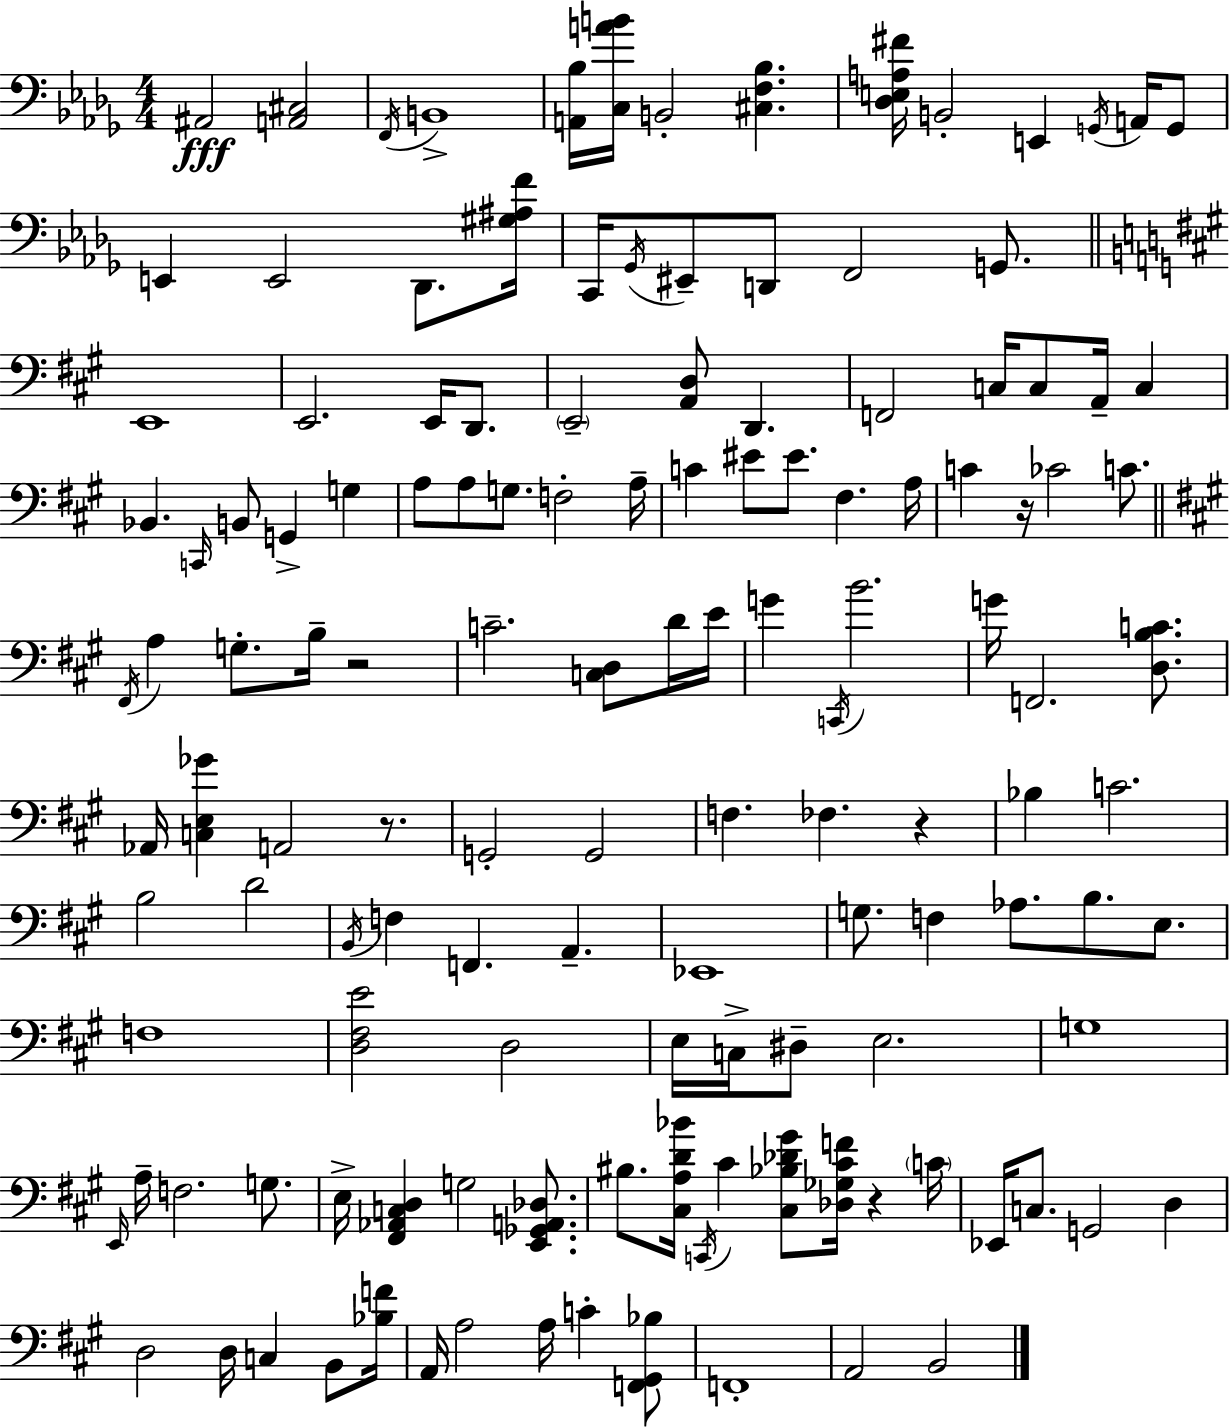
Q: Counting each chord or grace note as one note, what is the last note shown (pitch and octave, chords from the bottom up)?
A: B2